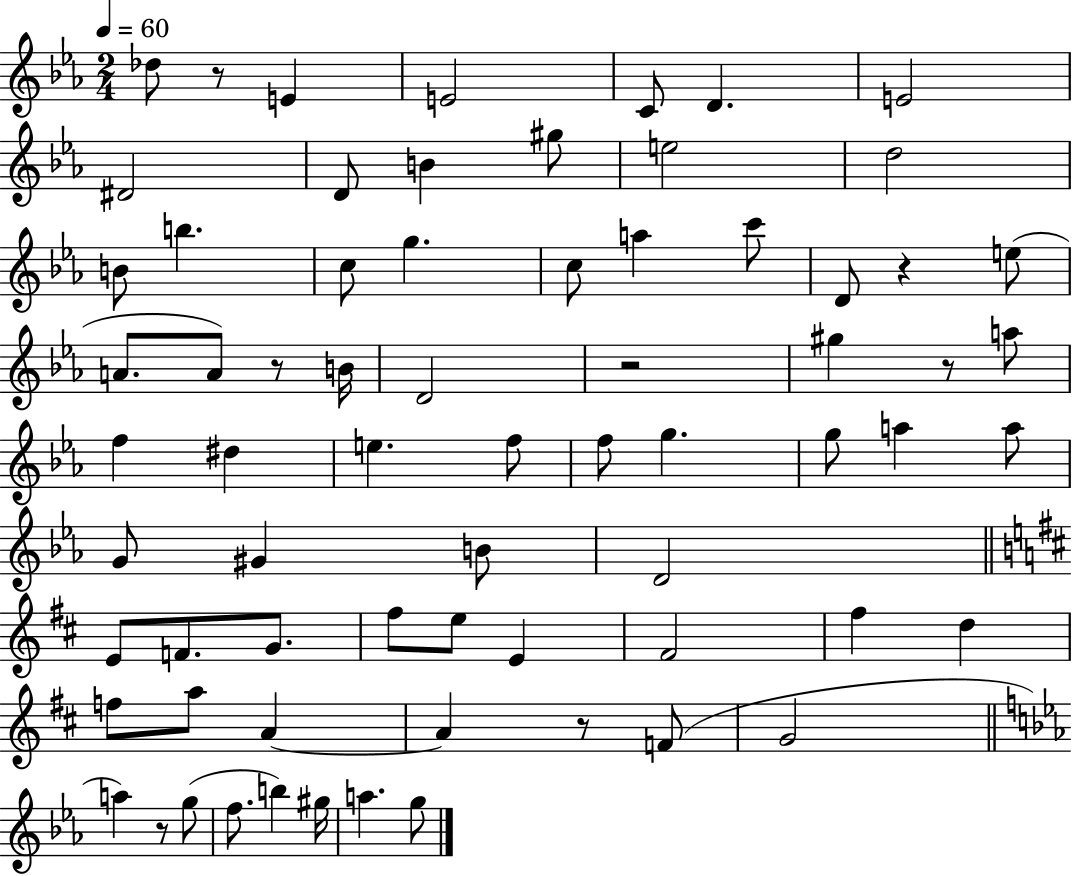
X:1
T:
M:2/4
L:1/8
Q:1/4=60
K:Eb
_d z =E2 | =E4 | C D3 | =E4 |
^D4 | D =B2 ^g | =e4 | d4 |
=B =b3 | c g3 | c =a2 c' | D z2 (=e |
=A3/2 =A) z =B/2 | D4 | z4 | ^g2 z =a |
f2 ^d2 | =e3 f | f g3 | g =a2 =a |
G ^G2 =B | D4 ||
K:D
E =F3/2 G3/2 | f e E2 | F4 | f2 d2 |
=f a A2- | A2 z (=F | G4 ||
K:Eb
=a2) z (g | f3/2 =b2) ^g/2 | =a3 g |]